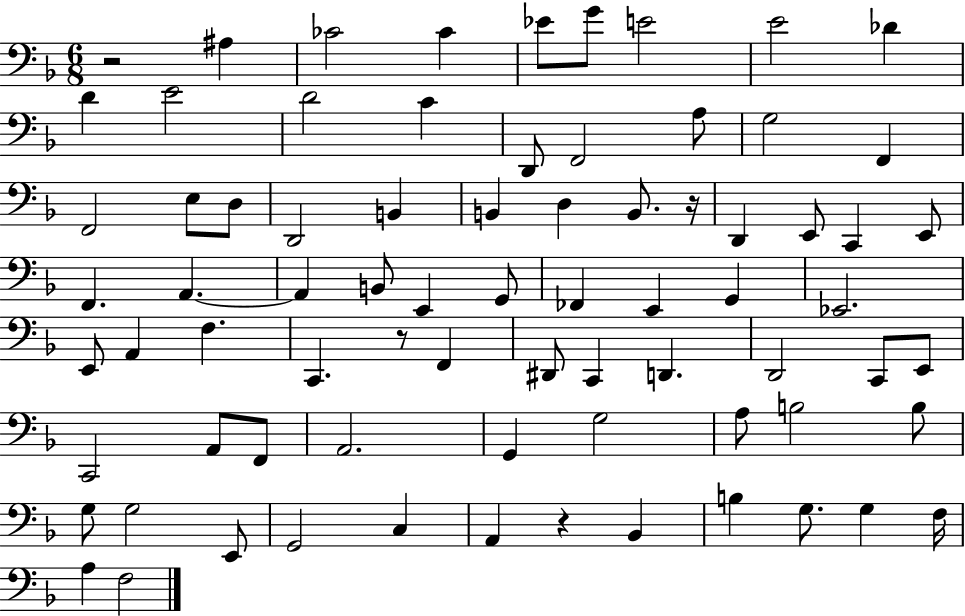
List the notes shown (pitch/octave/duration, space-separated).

R/h A#3/q Cb4/h Cb4/q Eb4/e G4/e E4/h E4/h Db4/q D4/q E4/h D4/h C4/q D2/e F2/h A3/e G3/h F2/q F2/h E3/e D3/e D2/h B2/q B2/q D3/q B2/e. R/s D2/q E2/e C2/q E2/e F2/q. A2/q. A2/q B2/e E2/q G2/e Fb2/q E2/q G2/q Eb2/h. E2/e A2/q F3/q. C2/q. R/e F2/q D#2/e C2/q D2/q. D2/h C2/e E2/e C2/h A2/e F2/e A2/h. G2/q G3/h A3/e B3/h B3/e G3/e G3/h E2/e G2/h C3/q A2/q R/q Bb2/q B3/q G3/e. G3/q F3/s A3/q F3/h